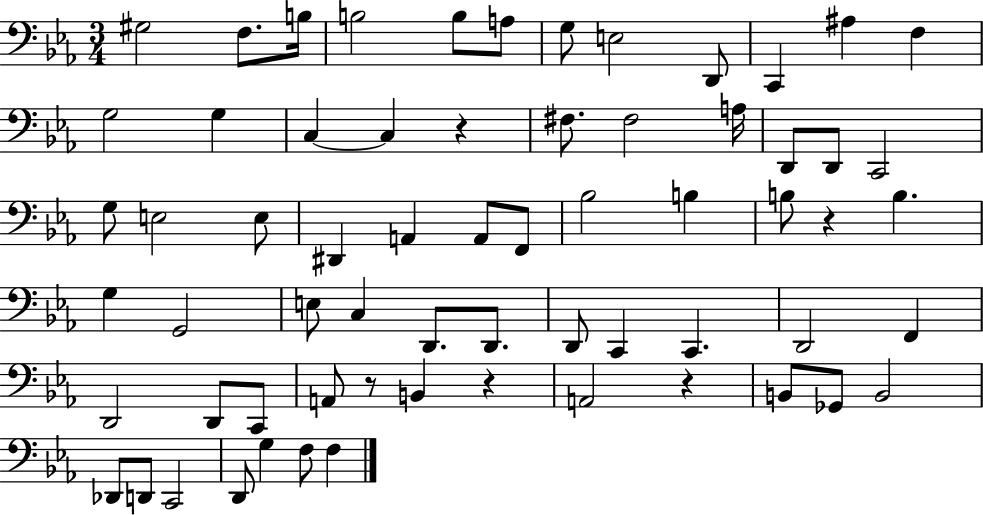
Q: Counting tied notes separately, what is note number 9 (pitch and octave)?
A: D2